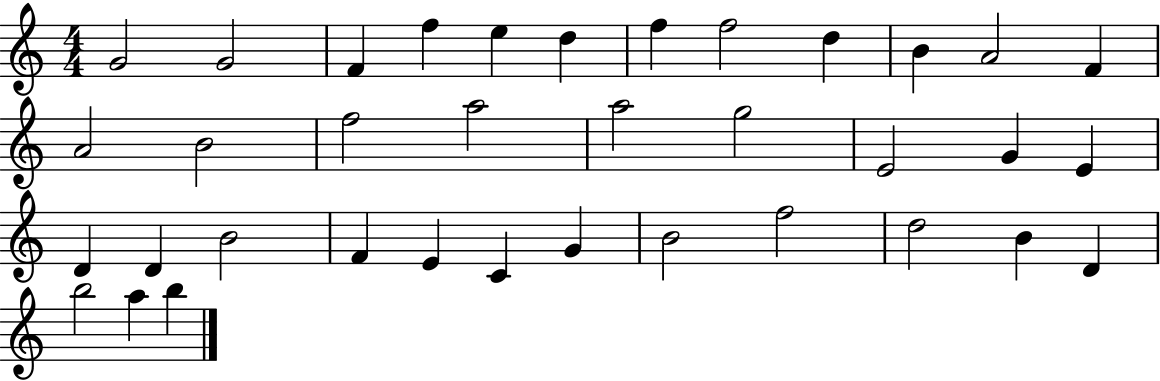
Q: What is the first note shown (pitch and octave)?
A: G4